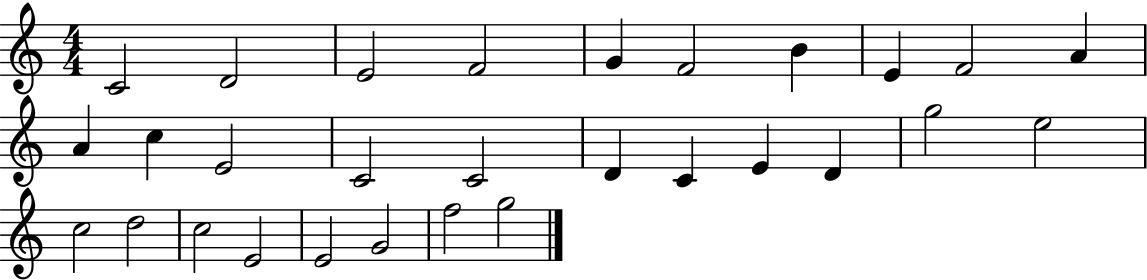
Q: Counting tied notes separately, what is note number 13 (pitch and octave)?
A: E4